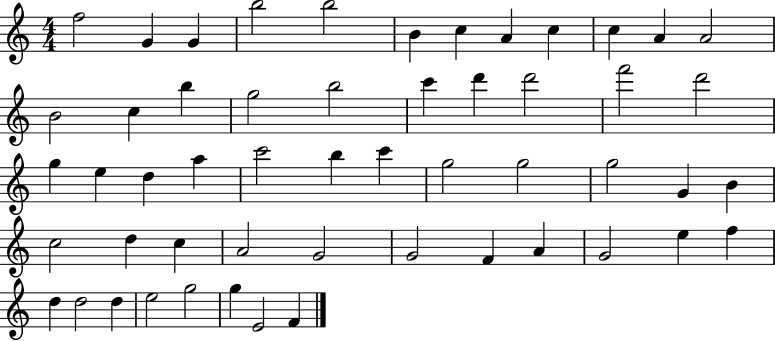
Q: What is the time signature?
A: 4/4